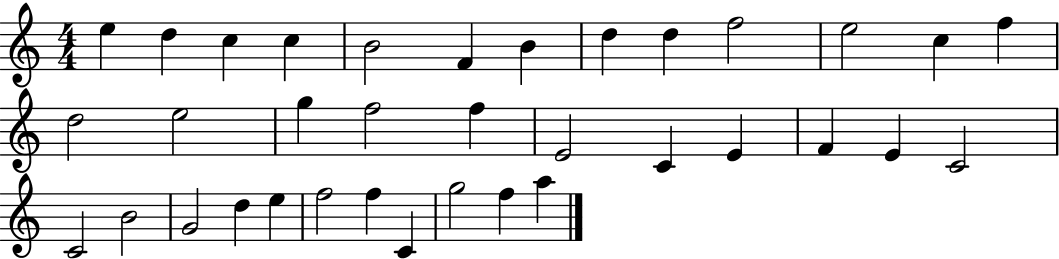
X:1
T:
M:4/4
L:1/8
K:C
e2 d2 c2 c2 | B4 F2 B2 | d2 d2 f4 | e4 c2 f2 |
d4 e4 | g2 f4 f2 | E4 C2 E2 | F2 E2 C4 |
C4 B4 | G4 d2 e2 | f4 f2 C2 | g4 f2 a2 |]